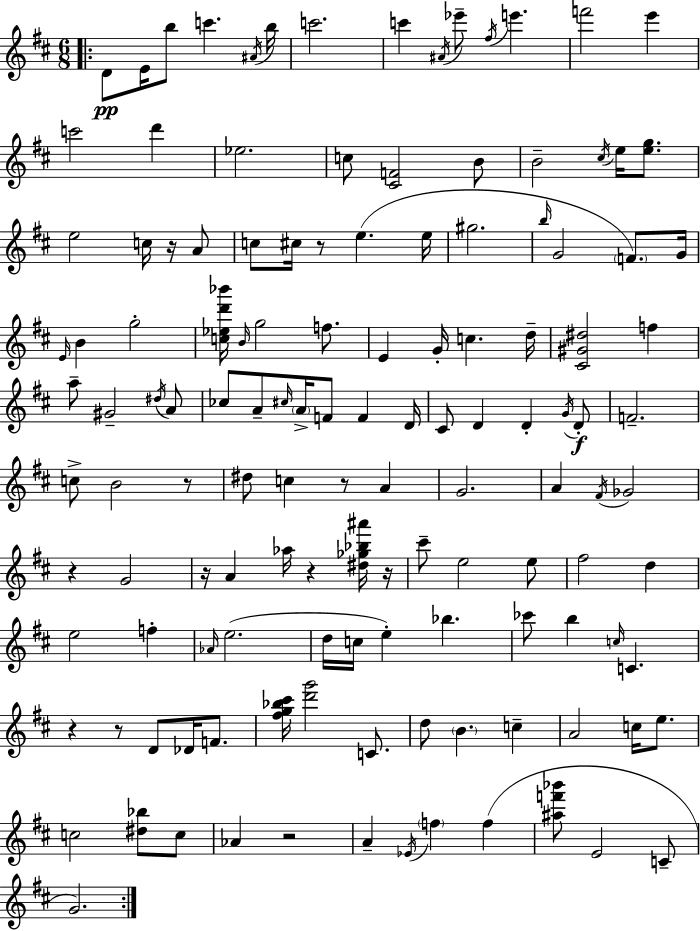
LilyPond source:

{
  \clef treble
  \numericTimeSignature
  \time 6/8
  \key d \major
  \repeat volta 2 { \bar ".|:" d'8\pp e'16 b''8 c'''4. \acciaccatura { ais'16 } b''16 | c'''2. | c'''4 \acciaccatura { ais'16 } ees'''8-- \acciaccatura { fis''16 } e'''4. | f'''2 e'''4 | \break c'''2 d'''4 | ees''2. | c''8 <cis' f'>2 b'8 | b'2-- \acciaccatura { cis''16 } e''16 <e'' g''>8. | \break e''2 c''16 r16 a'8 | c''8 cis''16 r8 e''4.( e''16 | gis''2. | \grace { b''16 } g'2 \parenthesize f'8.) g'16 | \break \grace { e'16 } b'4 g''2-. | <c'' ees'' d''' bes'''>16 \grace { b'16 } g''2 f''8. | e'4 g'16-. c''4. d''16-- | <cis' gis' dis''>2 f''4 | \break a''8-- gis'2-- \acciaccatura { dis''16 } a'8 | ces''8 a'8-- \grace { cis''16 } \parenthesize a'16-> f'8 f'4 d'16 | cis'8 d'4 d'4-. \acciaccatura { g'16 }\f d'8-. | f'2.-- | \break c''8-> b'2 r8 | dis''8 c''4 r8 a'4 | g'2. | a'4 \acciaccatura { fis'16 } ges'2 | \break r4 g'2 | r16 a'4 aes''16 r4 <dis'' ges'' bes'' ais'''>16 r16 | cis'''8-- e''2 e''8 | fis''2 d''4 | \break e''2 f''4-. | \grace { aes'16 }( e''2. | d''16 c''16 e''4-.) bes''4. | ces'''8 b''4 \grace { c''16 } c'4. | \break r4 r8 d'8 des'16 f'8. | <fis'' g'' bes'' cis'''>16 <d''' g'''>2 c'8. | d''8 \parenthesize b'4. c''4-- | a'2 c''16 e''8. | \break c''2 <dis'' bes''>8 c''8 | aes'4 r2 | a'4-- \acciaccatura { ees'16 } \parenthesize f''4 f''4( | <ais'' f''' bes'''>8 e'2 c'8-- | \break g'2.) | }
}